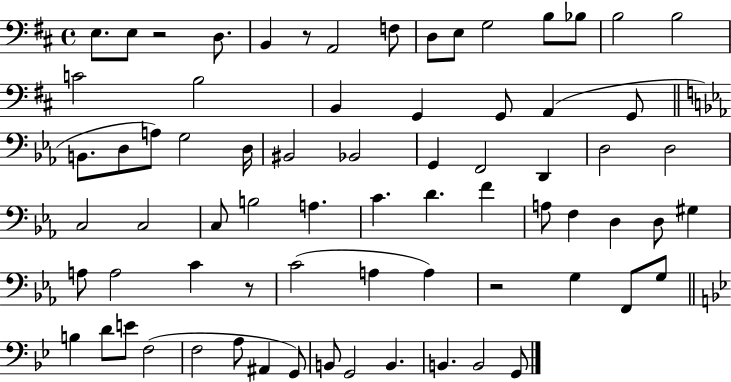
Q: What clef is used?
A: bass